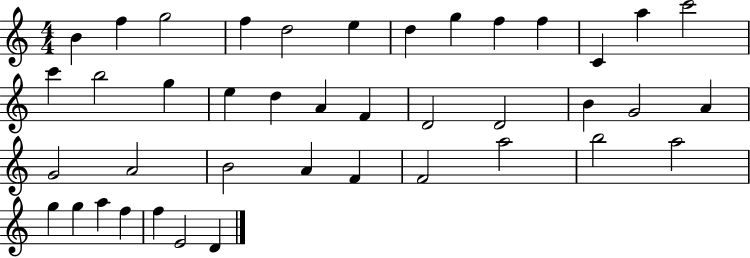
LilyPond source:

{
  \clef treble
  \numericTimeSignature
  \time 4/4
  \key c \major
  b'4 f''4 g''2 | f''4 d''2 e''4 | d''4 g''4 f''4 f''4 | c'4 a''4 c'''2 | \break c'''4 b''2 g''4 | e''4 d''4 a'4 f'4 | d'2 d'2 | b'4 g'2 a'4 | \break g'2 a'2 | b'2 a'4 f'4 | f'2 a''2 | b''2 a''2 | \break g''4 g''4 a''4 f''4 | f''4 e'2 d'4 | \bar "|."
}